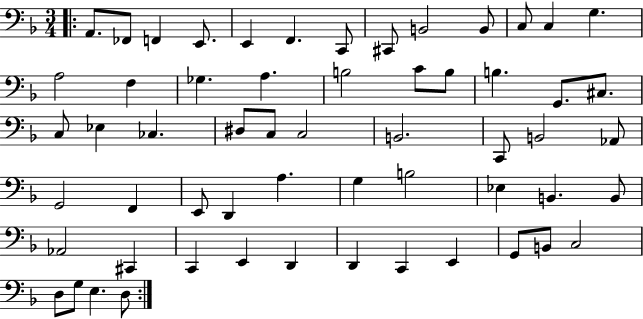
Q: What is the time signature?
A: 3/4